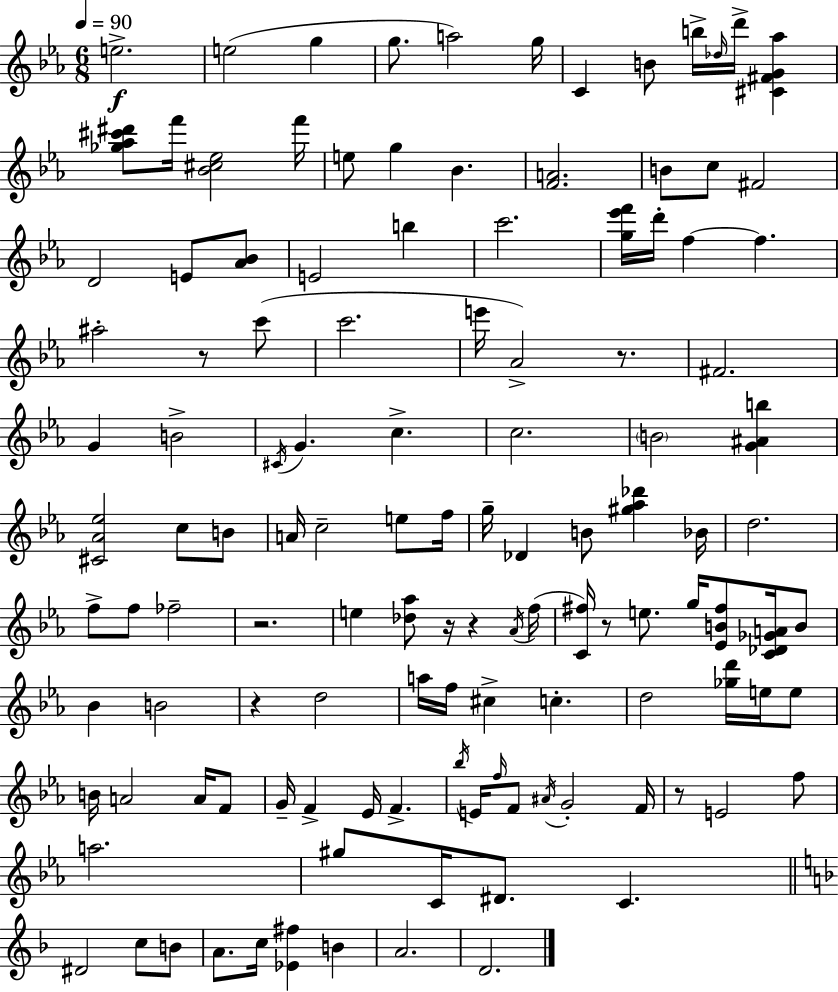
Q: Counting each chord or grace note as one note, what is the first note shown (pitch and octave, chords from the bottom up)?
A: E5